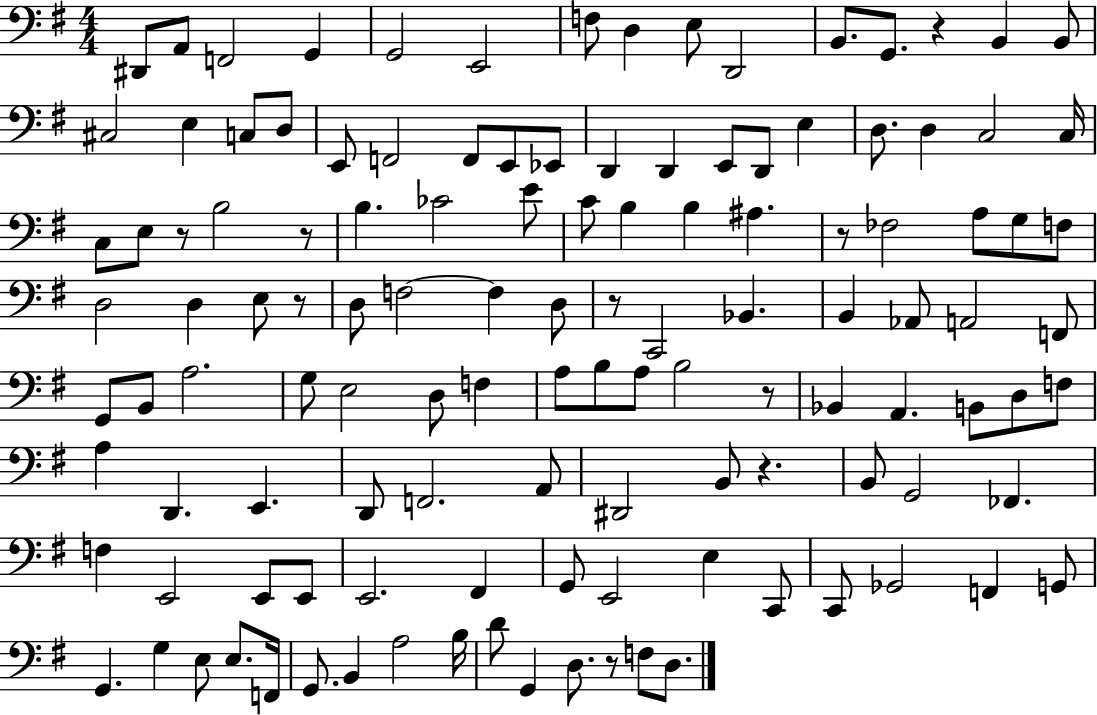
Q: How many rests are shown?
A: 9